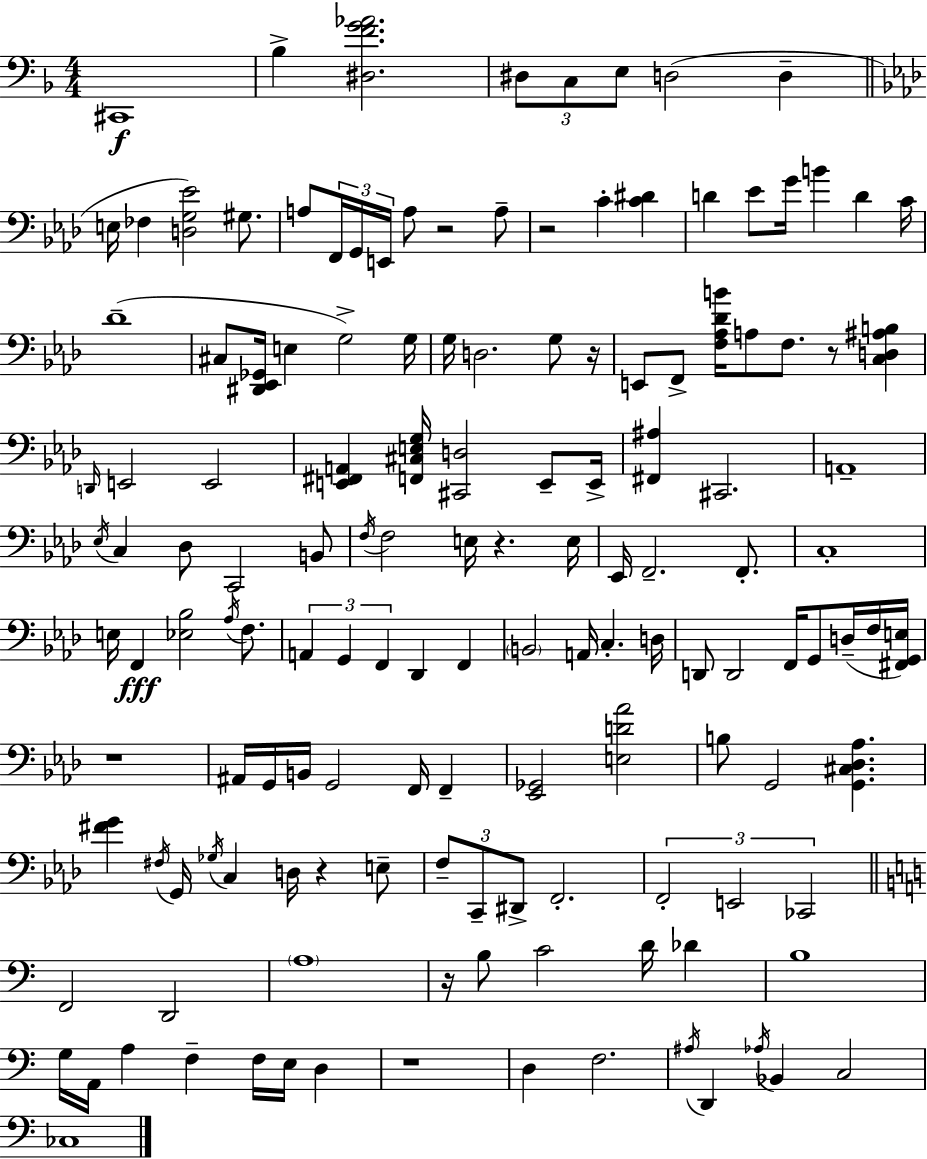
X:1
T:
M:4/4
L:1/8
K:F clef=bass
!f!^C,,8 | !accent!B,2 [^D,FG_A]6 | (3^D, C, E, (=D,4 !tenuto!=D,2 ||
K:Ab clef=bass
=E,/2 _F,2 [=D,G,_E]4) ^G,3/2 | =A, (3F,,/2 G,,/2 =E,,/2 =A, z4 !tenuto!=A, | z4 .C2 [C^D]2 | =D2 E G/2 =B2 =D2 C/2 |
(!tenuto!D8 | ^C, [^D,,E,,_G,,]/2 =E,2 !accent!=G,4) =G,/2 | G,/2 =D,6 G, z/2 | =E,, !accent!F,, [F,A,D=B]/2 =A, F,3/2 z [C,=D,^A,=B,]2 |
{=D,,/2} =E,,4 =E,,4 | [=E,,^F,,=A,,]2 [=F,,^C,=E,G,]/2 [^C,,=D,]4 !tenuto!=E,, !accent!=E,,/2 | [^F,,^A,]2 ^C,,6 | !tenuto!=A,,8 |
{/E,/2} C,2 D, C,,4 =B,, | {/F,/2} F,4 =E,/2 z3 =E,/2 | E,,/2 !tenuto!F,,6 .F,,3/2 | .C,8 |
=E,/2 !fff!F,,2 [_E,B,]4 {/A,/2} F,3/2 | (3=A,,2 G,,2 F,,2 D,,2 F,,2 | =B,,4 =A,,/2 .C,3 =D,/2 | =D,, =D,,4 F,,/2 G,, (!tenuto!=D,/2 F,/2 [^F,,G,,=E,]/2) |
z8 | ^A,,/2 G,,/2 =B,,/2 G,,4 F,,/2 !tenuto!F,,2 | [E,,_G,,]4 [=E,=DA]4 | =B, G,,4 [G,,^C,D,A,]3 |
[^FG]2 {/^F,/2} G,,/2 {/_G,/2} C,2 =D,/2 z2 !tenuto!=E, | (3!tenuto!F, !tenuto!C,, !accent!^D,, .F,,6 | (3.F,,4 =E,,4 _C,,4 ||
K:C clef=bass
F,,4 D,,4 | A,8 | z/2 B, C4 D/2 _D2 | B,8 |
G,/2 A,,/2 A,2 !tenuto!F,2 F,/2 E,/2 D,2 | z8 | D,2 F,6 | {/^A,/2} D,,2 {/_A,/2} _B,,2 C,4 |
_C,8 |]